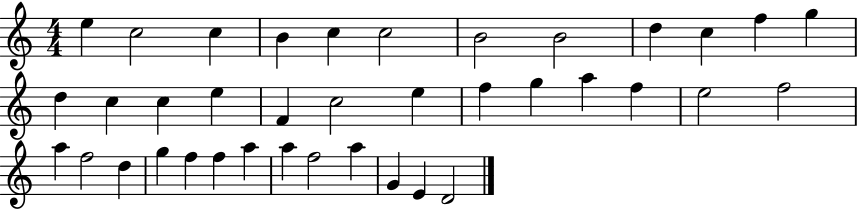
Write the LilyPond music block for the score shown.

{
  \clef treble
  \numericTimeSignature
  \time 4/4
  \key c \major
  e''4 c''2 c''4 | b'4 c''4 c''2 | b'2 b'2 | d''4 c''4 f''4 g''4 | \break d''4 c''4 c''4 e''4 | f'4 c''2 e''4 | f''4 g''4 a''4 f''4 | e''2 f''2 | \break a''4 f''2 d''4 | g''4 f''4 f''4 a''4 | a''4 f''2 a''4 | g'4 e'4 d'2 | \break \bar "|."
}